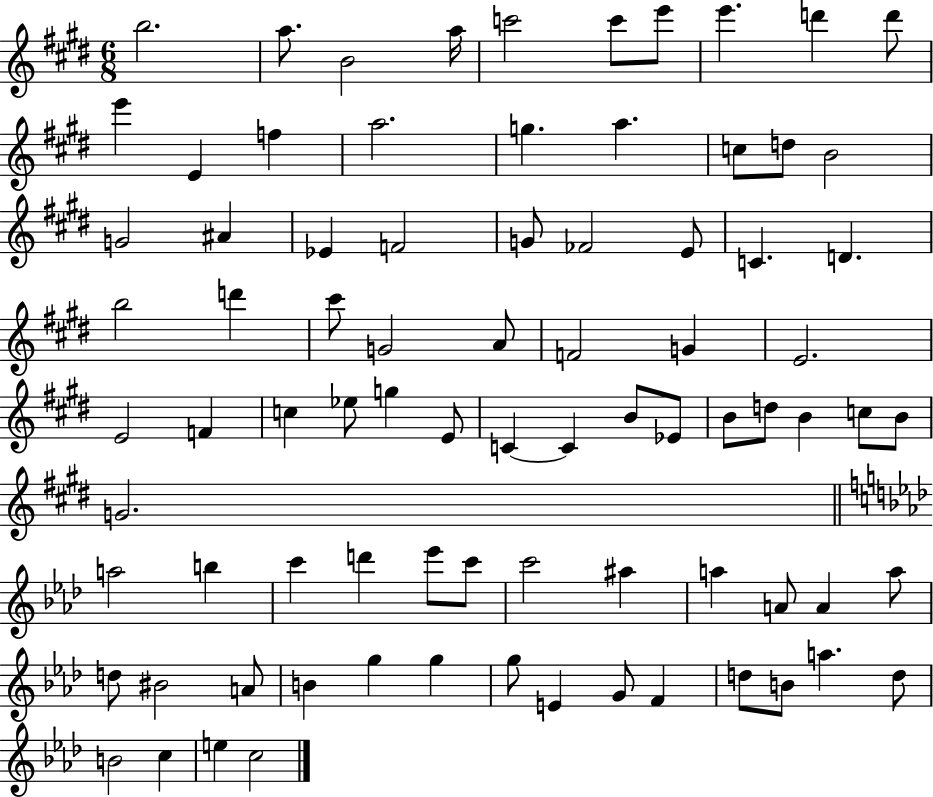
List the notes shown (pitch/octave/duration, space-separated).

B5/h. A5/e. B4/h A5/s C6/h C6/e E6/e E6/q. D6/q D6/e E6/q E4/q F5/q A5/h. G5/q. A5/q. C5/e D5/e B4/h G4/h A#4/q Eb4/q F4/h G4/e Fb4/h E4/e C4/q. D4/q. B5/h D6/q C#6/e G4/h A4/e F4/h G4/q E4/h. E4/h F4/q C5/q Eb5/e G5/q E4/e C4/q C4/q B4/e Eb4/e B4/e D5/e B4/q C5/e B4/e G4/h. A5/h B5/q C6/q D6/q Eb6/e C6/e C6/h A#5/q A5/q A4/e A4/q A5/e D5/e B#4/h A4/e B4/q G5/q G5/q G5/e E4/q G4/e F4/q D5/e B4/e A5/q. D5/e B4/h C5/q E5/q C5/h